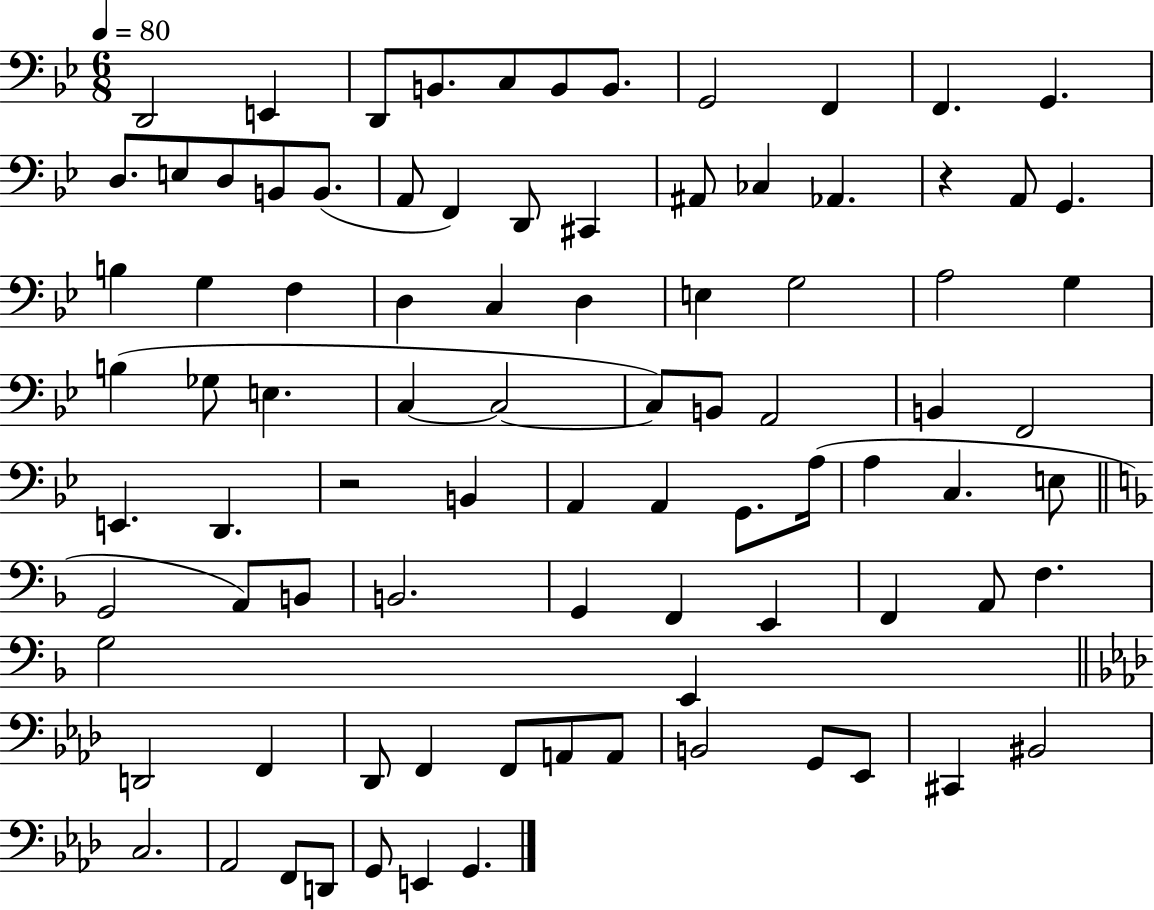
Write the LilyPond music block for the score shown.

{
  \clef bass
  \numericTimeSignature
  \time 6/8
  \key bes \major
  \tempo 4 = 80
  d,2 e,4 | d,8 b,8. c8 b,8 b,8. | g,2 f,4 | f,4. g,4. | \break d8. e8 d8 b,8 b,8.( | a,8 f,4) d,8 cis,4 | ais,8 ces4 aes,4. | r4 a,8 g,4. | \break b4 g4 f4 | d4 c4 d4 | e4 g2 | a2 g4 | \break b4( ges8 e4. | c4~ c2~ | c8) b,8 a,2 | b,4 f,2 | \break e,4. d,4. | r2 b,4 | a,4 a,4 g,8. a16( | a4 c4. e8 | \break \bar "||" \break \key f \major g,2 a,8) b,8 | b,2. | g,4 f,4 e,4 | f,4 a,8 f4. | \break g2 e,4 | \bar "||" \break \key aes \major d,2 f,4 | des,8 f,4 f,8 a,8 a,8 | b,2 g,8 ees,8 | cis,4 bis,2 | \break c2. | aes,2 f,8 d,8 | g,8 e,4 g,4. | \bar "|."
}